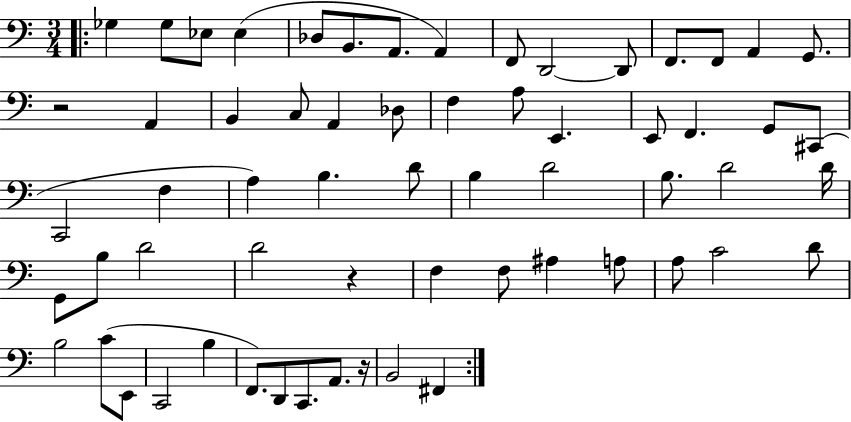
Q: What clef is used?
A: bass